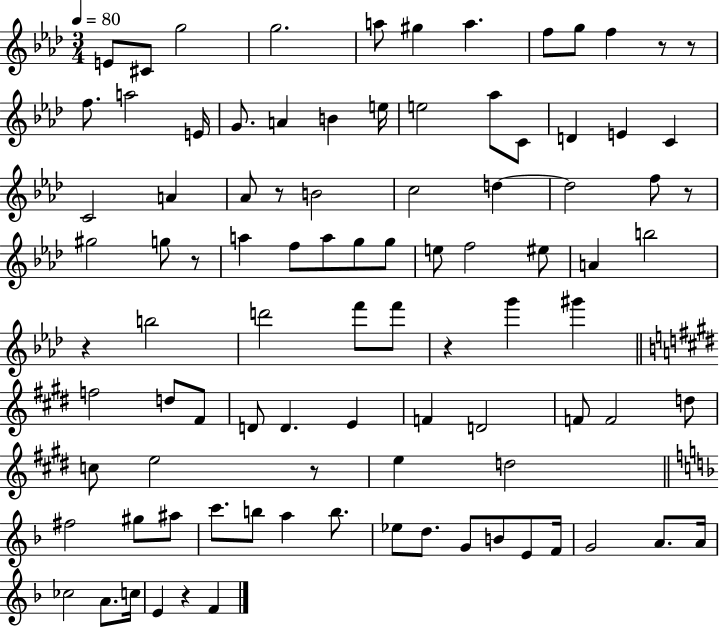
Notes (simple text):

E4/e C#4/e G5/h G5/h. A5/e G#5/q A5/q. F5/e G5/e F5/q R/e R/e F5/e. A5/h E4/s G4/e. A4/q B4/q E5/s E5/h Ab5/e C4/e D4/q E4/q C4/q C4/h A4/q Ab4/e R/e B4/h C5/h D5/q D5/h F5/e R/e G#5/h G5/e R/e A5/q F5/e A5/e G5/e G5/e E5/e F5/h E#5/e A4/q B5/h R/q B5/h D6/h F6/e F6/e R/q G6/q G#6/q F5/h D5/e F#4/e D4/e D4/q. E4/q F4/q D4/h F4/e F4/h D5/e C5/e E5/h R/e E5/q D5/h F#5/h G#5/e A#5/e C6/e. B5/e A5/q B5/e. Eb5/e D5/e. G4/e B4/e E4/e F4/s G4/h A4/e. A4/s Cb5/h A4/e. C5/s E4/q R/q F4/q